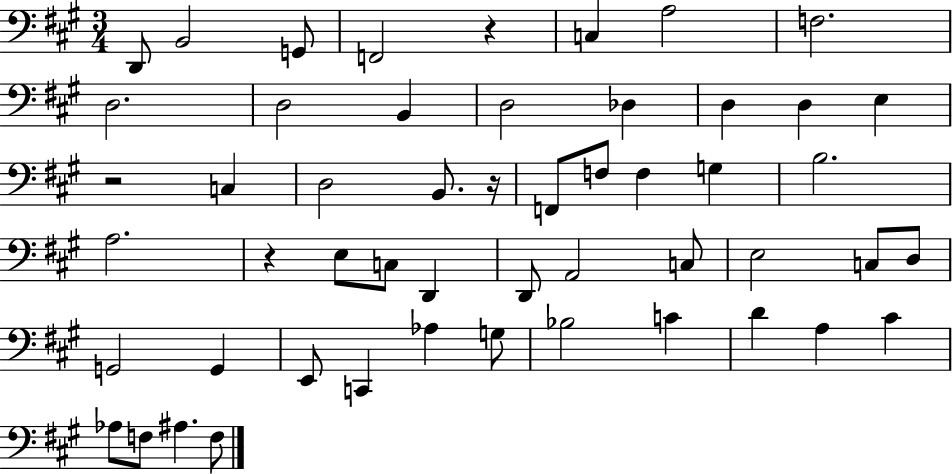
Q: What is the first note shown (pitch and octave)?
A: D2